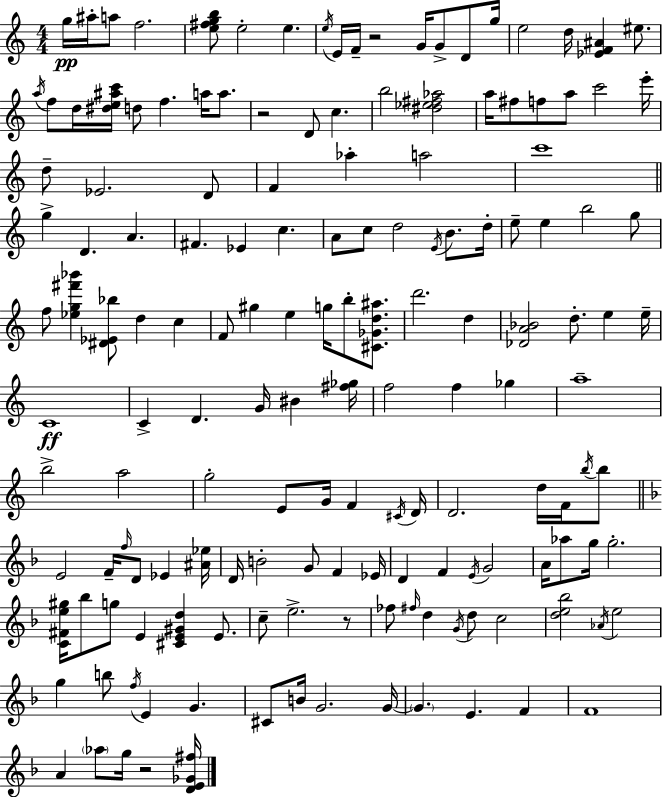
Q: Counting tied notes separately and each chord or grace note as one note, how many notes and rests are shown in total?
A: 156